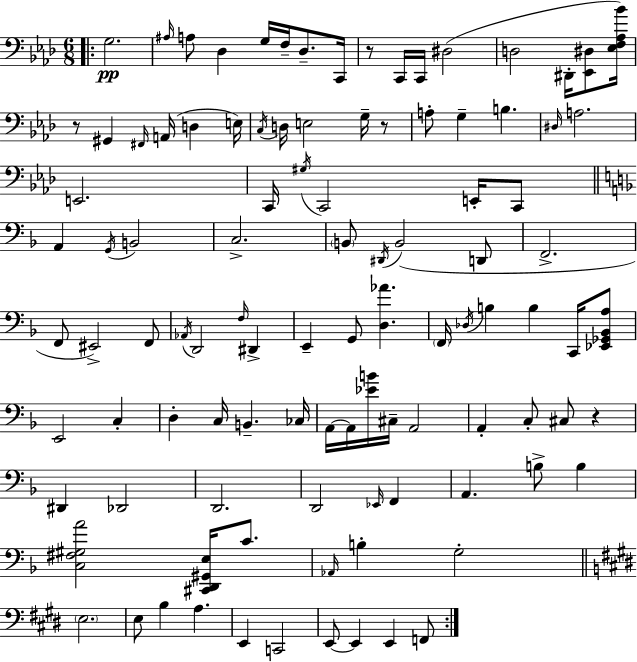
G3/h. {A#3/s} A3/e Db3/q G3/s F3/s Db3/e. C2/s R/e C2/s C2/s D#3/h D3/h D#2/s [Eb2,D#3]/e [Eb3,F3,Ab3,Bb4]/s R/e G#2/q {F#2/s} A2/s D3/q E3/s {C3/s} D3/s E3/h G3/s R/e A3/e G3/q B3/q. {D#3/s} A3/h. E2/h. C2/s {G#3/s} C2/h E2/s C2/e A2/q {G2/s} B2/h C3/h. B2/e {D#2/s} B2/h D2/e F2/h. F2/e E#2/h F2/e {Ab2/s} D2/h {F3/s} D#2/q E2/q G2/e [D3,Ab4]/q. F2/s {Db3/s} B3/q B3/q C2/s [Eb2,Gb2,Bb2,A3]/e E2/h C3/q D3/q C3/s B2/q. Cb3/s A2/s A2/s [Eb4,B4]/s C#3/s A2/h A2/q C3/e C#3/e R/q D#2/q Db2/h D2/h. D2/h {Eb2/s} F2/q A2/q. B3/e B3/q [C3,F#3,G#3,A4]/h [C#2,D2,G#2,E3]/s C4/e. {Ab2/s} B3/q G3/h E3/h. E3/e B3/q A3/q. E2/q C2/h E2/e E2/q E2/q F2/e